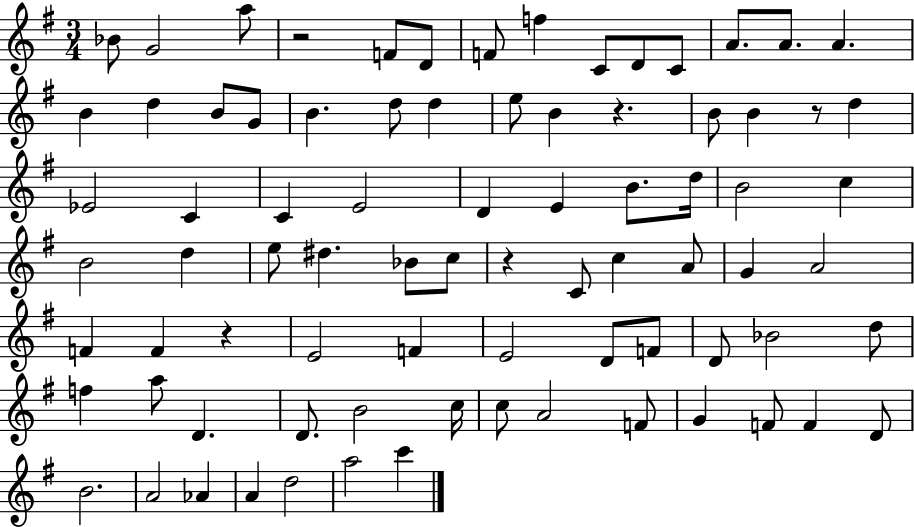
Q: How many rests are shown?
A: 5